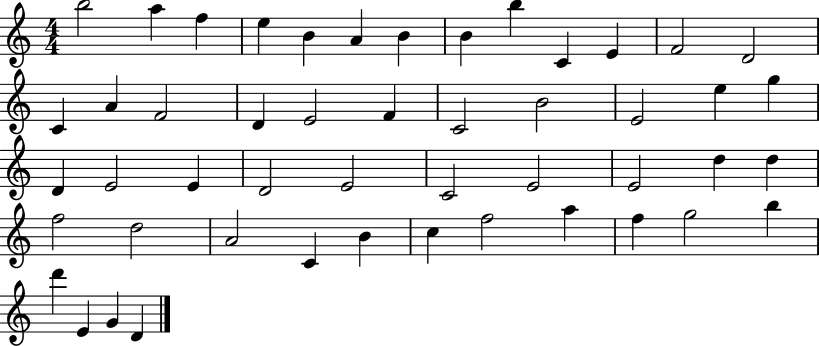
{
  \clef treble
  \numericTimeSignature
  \time 4/4
  \key c \major
  b''2 a''4 f''4 | e''4 b'4 a'4 b'4 | b'4 b''4 c'4 e'4 | f'2 d'2 | \break c'4 a'4 f'2 | d'4 e'2 f'4 | c'2 b'2 | e'2 e''4 g''4 | \break d'4 e'2 e'4 | d'2 e'2 | c'2 e'2 | e'2 d''4 d''4 | \break f''2 d''2 | a'2 c'4 b'4 | c''4 f''2 a''4 | f''4 g''2 b''4 | \break d'''4 e'4 g'4 d'4 | \bar "|."
}